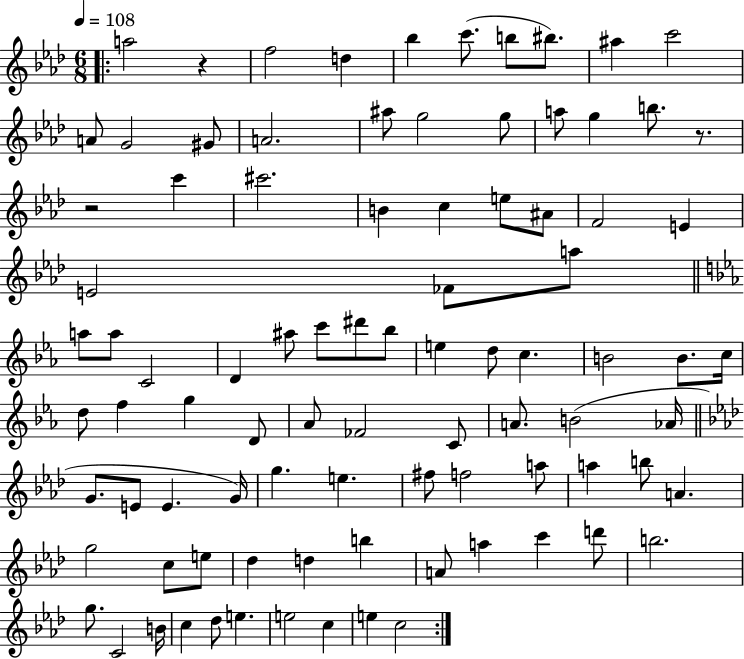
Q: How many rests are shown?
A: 3